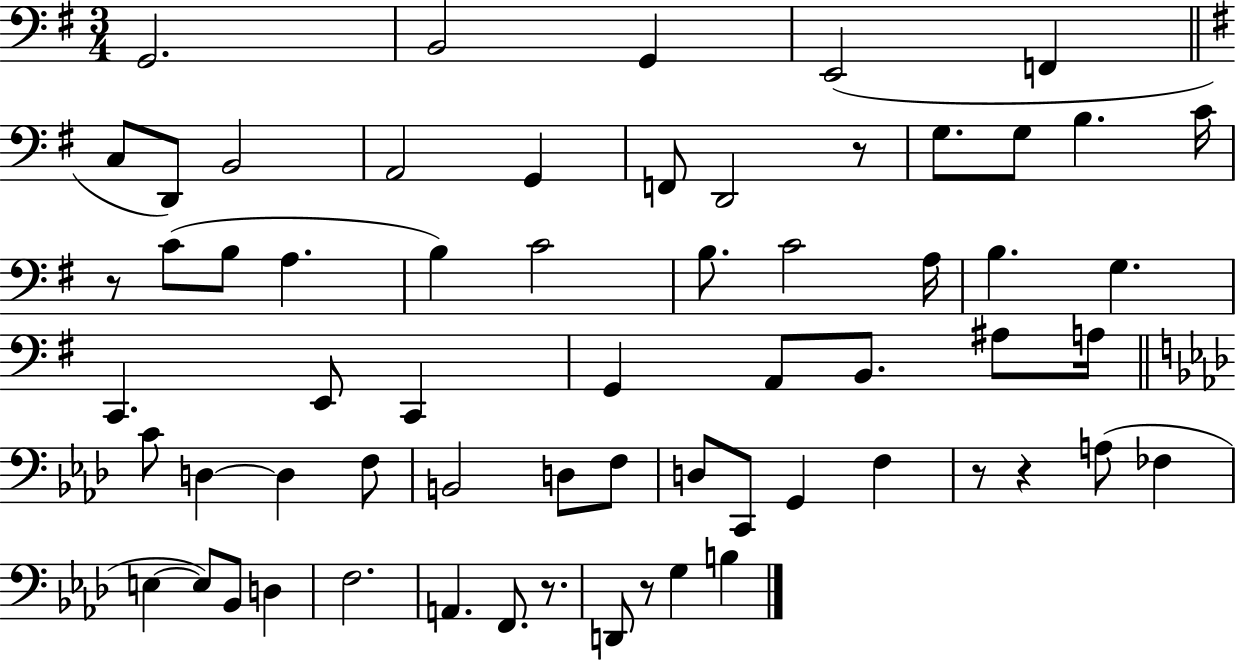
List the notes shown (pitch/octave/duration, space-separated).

G2/h. B2/h G2/q E2/h F2/q C3/e D2/e B2/h A2/h G2/q F2/e D2/h R/e G3/e. G3/e B3/q. C4/s R/e C4/e B3/e A3/q. B3/q C4/h B3/e. C4/h A3/s B3/q. G3/q. C2/q. E2/e C2/q G2/q A2/e B2/e. A#3/e A3/s C4/e D3/q D3/q F3/e B2/h D3/e F3/e D3/e C2/e G2/q F3/q R/e R/q A3/e Fb3/q E3/q E3/e Bb2/e D3/q F3/h. A2/q. F2/e. R/e. D2/e R/e G3/q B3/q